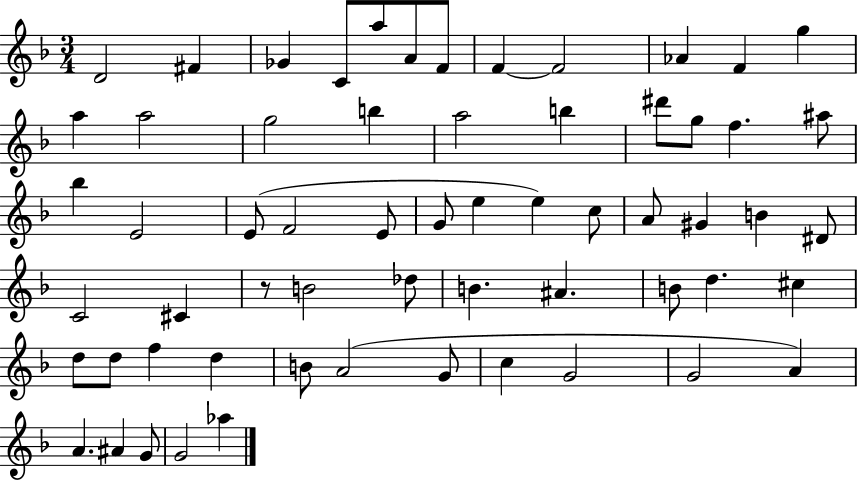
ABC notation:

X:1
T:
M:3/4
L:1/8
K:F
D4 ^F2 | _G2 C a A F | F2- F4 | _A2 F2 g2 |
a2 a4 | g4 =b2 | a4 =b2 | ^d' g f3 ^a |
b2 E4 | (E F4 E | G e2 e2) c | A ^G2 =B2 ^D |
C4 ^C2 | z =B4 _d | =B3 ^A3 | =B d3 ^c2 |
d d f2 d2 | =B (A4 G | c2 G4 | G4 A2) |
A3 ^A2 G | G4 _a2 |]